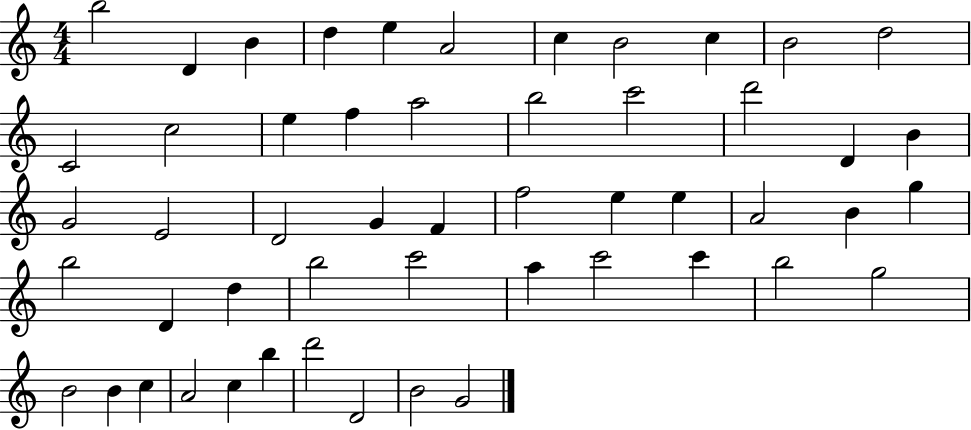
X:1
T:
M:4/4
L:1/8
K:C
b4 D2 B2 | d2 e2 A4 | c2 B4 c2 | B4 d4 |
C4 c4 | e2 f2 a4 | b4 c'4 | d'4 D2 B2 |
G4 E4 | D4 G2 F2 | f4 e2 e2 | A4 B2 g2 |
b4 D2 d2 | b4 c'4 | a2 c'4 c'2 | b4 g4 |
B4 B2 c2 | A4 c2 b2 | d'4 D4 | B4 G4 |]